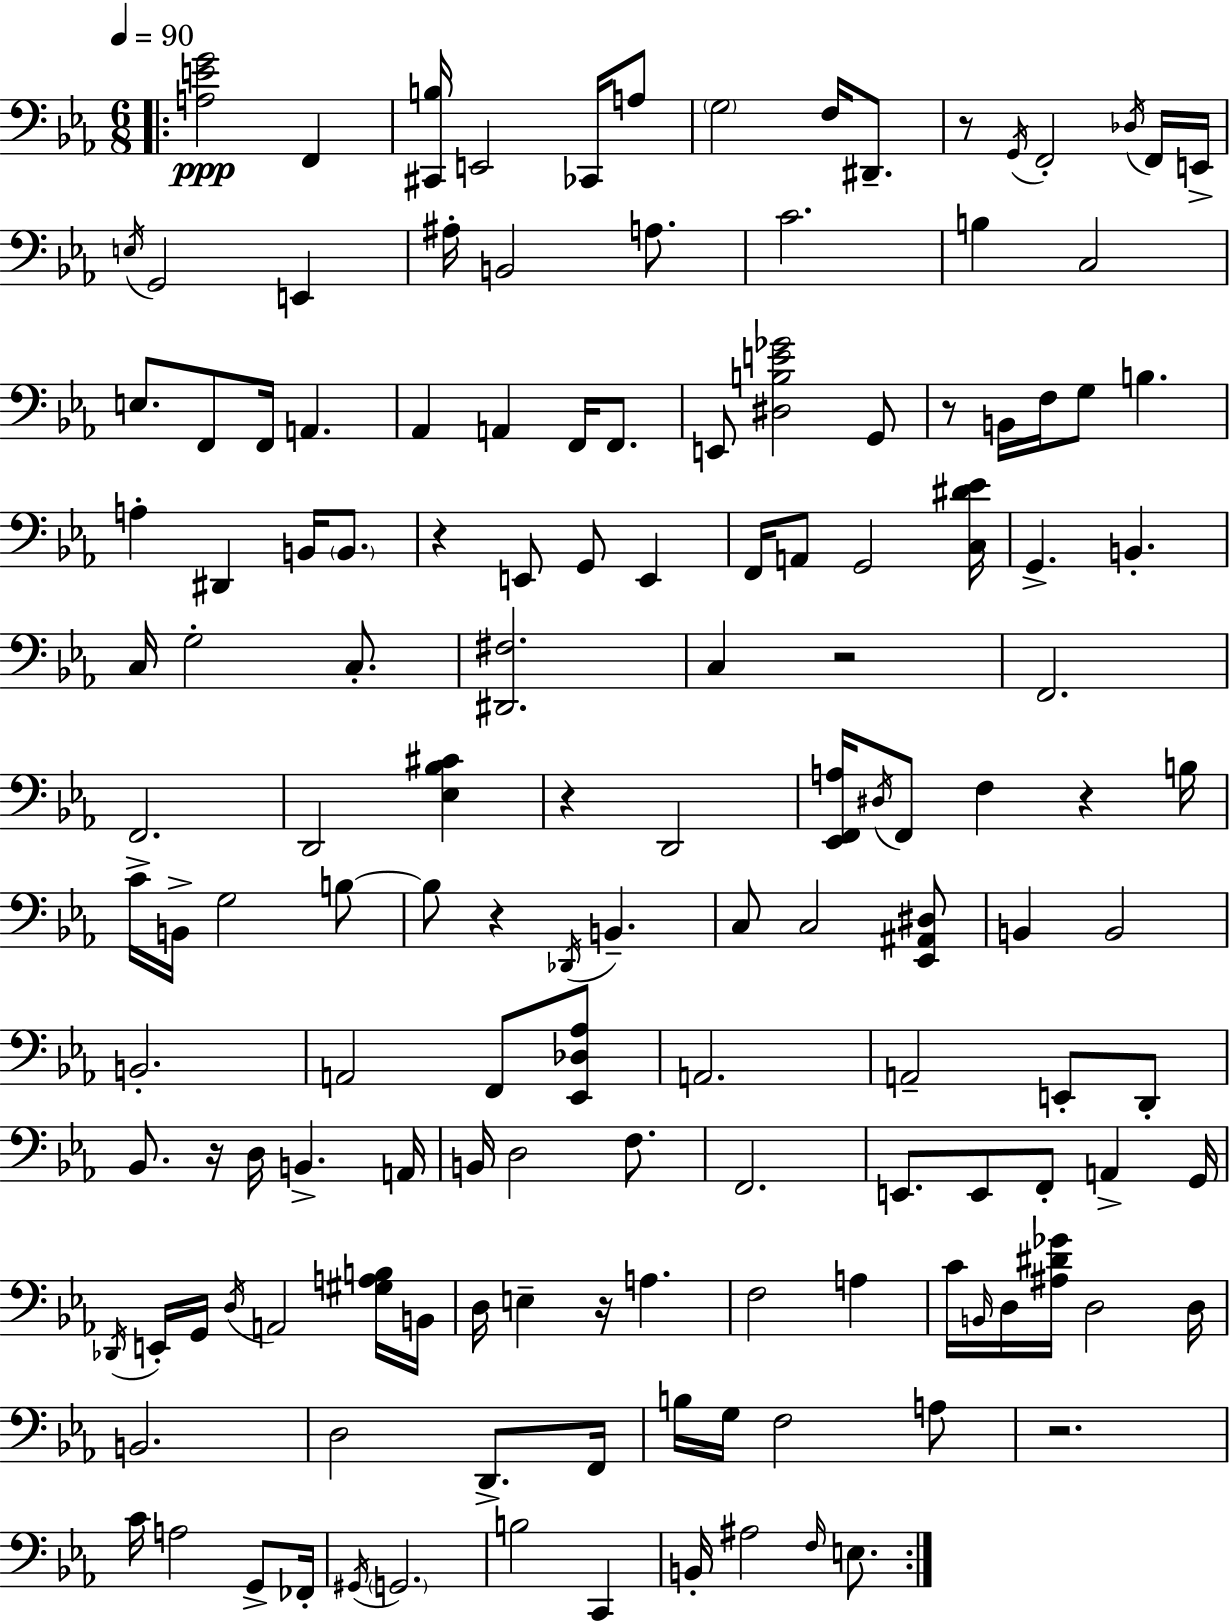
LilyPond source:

{
  \clef bass
  \numericTimeSignature
  \time 6/8
  \key c \minor
  \tempo 4 = 90
  \repeat volta 2 { \bar ".|:" <a e' g'>2\ppp f,4 | <cis, b>16 e,2 ces,16 a8 | \parenthesize g2 f16 dis,8.-- | r8 \acciaccatura { g,16 } f,2-. \acciaccatura { des16 } f,16 e,16-> | \break \acciaccatura { e16 } g,2 e,4 | ais16-. b,2 a8. | c'2. | b4 c2 | \break e8. f,8 f,16 a,4. | aes,4 a,4 f,16 f,8. | e,8 <dis b e' ges'>2 g,8 | r8 b,16 f16 g8 b4. | \break a4-. dis,4 b,16 \parenthesize b,8. | r4 e,8 g,8 e,4 | f,16 a,8 g,2 <c dis' ees'>16 | g,4.-> b,4.-. | \break c16 g2-. c8.-. | <dis, fis>2. | c4 r2 | f,2. | \break f,2. | d,2 <ees bes cis'>4 | r4 d,2 | <ees, f, a>16 \acciaccatura { dis16 } f,8 f4 r4 b16 | \break c'16-> b,16-> g2 b8~ | b8 r4 \acciaccatura { des,16 } b,4.-- | c8 c2 <ees, ais, dis>8 | b,4 b,2 | \break b,2.-. | a,2 f,8 <ees, des aes>8 | a,2. | a,2-- e,8-. d,8-. | \break bes,8. r16 d16 b,4.-> a,16 | b,16 d2 f8. | f,2. | e,8. e,8 f,8-. a,4-> g,16 | \break \acciaccatura { des,16 } e,16-. g,16 \acciaccatura { d16 } a,2 <gis a b>16 b,16 | d16 e4-- r16 a4. | f2 a4 | c'16 \grace { b,16 } d16 <ais dis' ges'>16 d2 d16 | \break b,2. | d2 d,8.-> f,16 | b16 g16 f2 a8 | r2. | \break c'16 a2 g,8-> fes,16-. | \acciaccatura { gis,16 } \parenthesize g,2. | b2 c,4 | b,16-. ais2 \grace { f16 } e8. | \break }
}